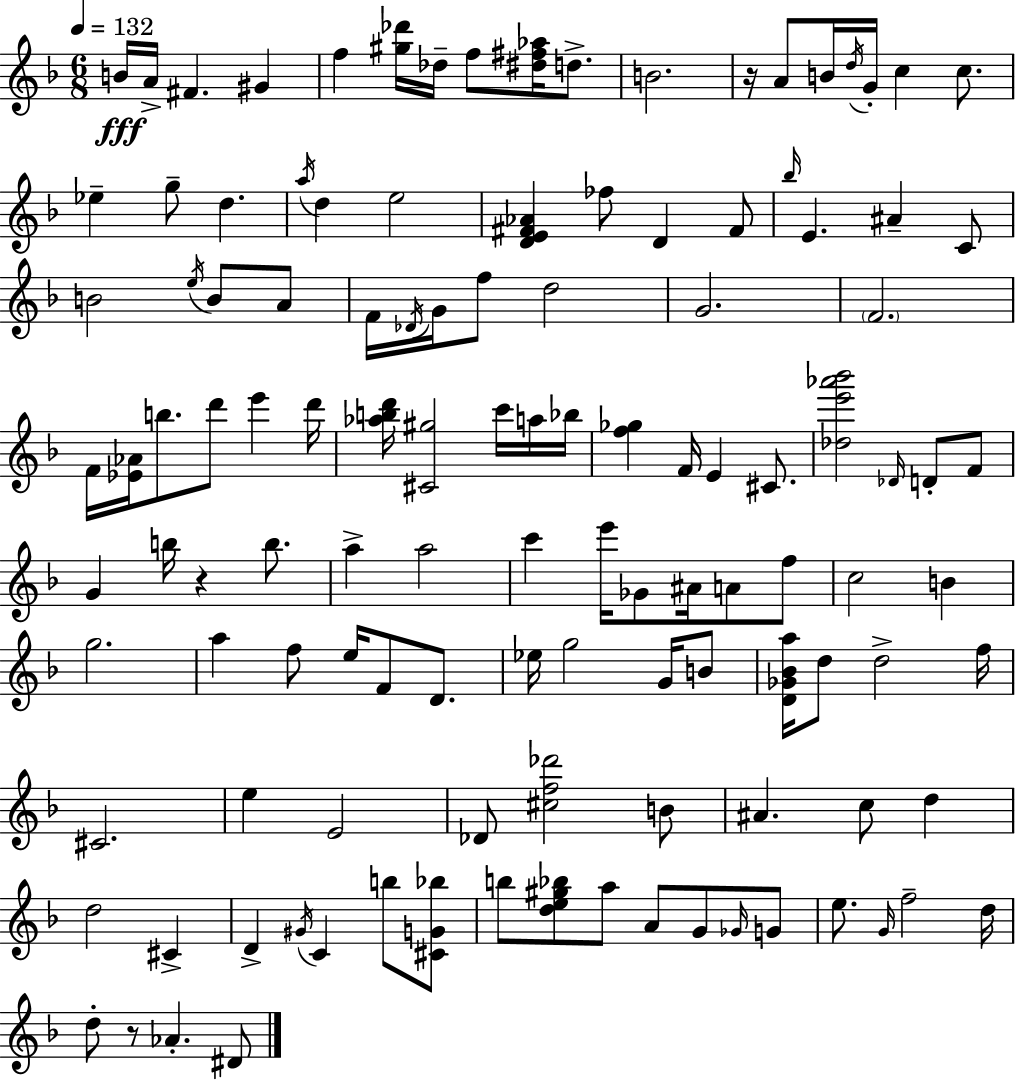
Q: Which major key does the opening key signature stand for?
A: F major